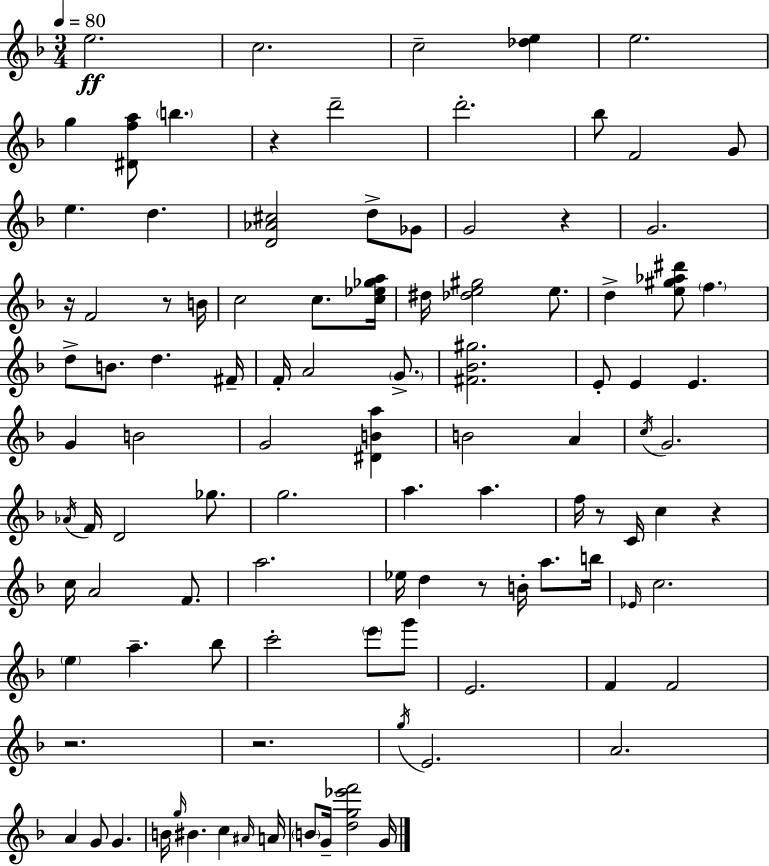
X:1
T:
M:3/4
L:1/8
Q:1/4=80
K:Dm
!ff!e6 | c6 | !tenuto!c4 [_de]2 | e6 |
g2 [^Dfa] =b3 | z2 !tenuto!d'4 | .d'6 | b F4 G |
e3 d3 | [D_A^c]4 !accent!d _G | G4 z2 | G6 |
z/2 F4 z =B/2 | c4 c3/2 [c_e_ga]/2 | ^d/2 [_de^g]4 e3/2 | !accent!d2 [e^g_a^d'] f3 |
!accent!d =B3/2 d3 !tenuto!^F/2 | .F/2 A4 !accent!G3/2 | [^FB^g]6 | .E E2 E3 |
G2 =B4 | G4 [^D=Ba]2 | =B4 A2 | {/c/2} G6 |
{/_A/2} F/2 D4 _g3/2 | g6 | a3 a3 | f/2 z C/2 c2 z2 |
c/2 A4 F3/2 | a6 | _e/2 d2 z .=B/2 a3/2 =b/2 | {_E/2} c6 |
e2 !tenuto!a3 b | .c'4 e' g' | E6 | F2 F4 |
z6 | z6 | {/g/2} E6 | A6 |
A2 G G3 | =B/2 {g/2} ^B3 c2 {^A/2} =A/2 | =B !tenuto!G/2 [dg_e'f']4 G/2 |]